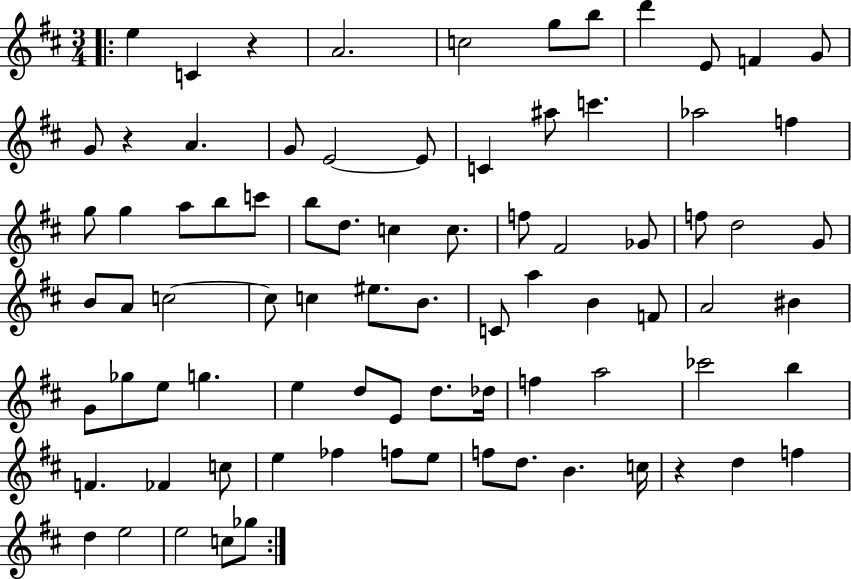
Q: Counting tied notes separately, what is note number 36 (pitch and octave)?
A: B4